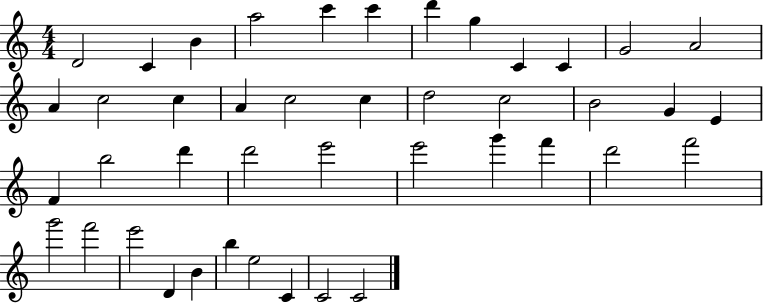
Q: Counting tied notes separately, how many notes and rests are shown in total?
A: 43